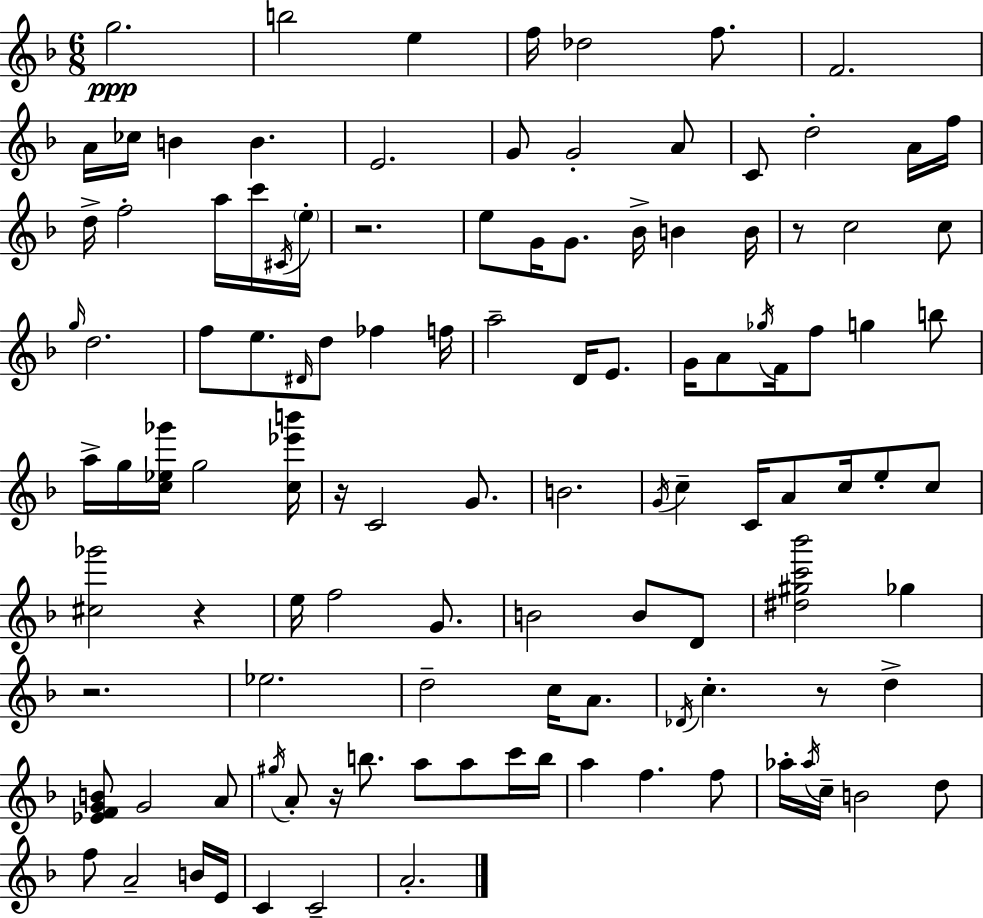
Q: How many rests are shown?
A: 7